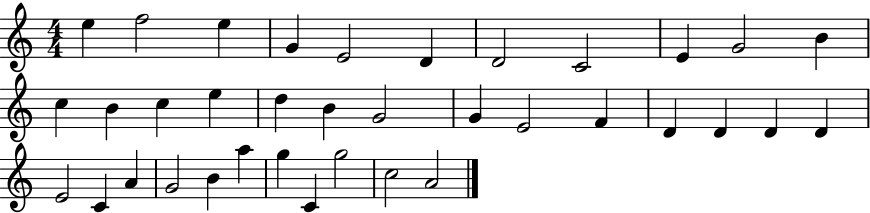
{
  \clef treble
  \numericTimeSignature
  \time 4/4
  \key c \major
  e''4 f''2 e''4 | g'4 e'2 d'4 | d'2 c'2 | e'4 g'2 b'4 | \break c''4 b'4 c''4 e''4 | d''4 b'4 g'2 | g'4 e'2 f'4 | d'4 d'4 d'4 d'4 | \break e'2 c'4 a'4 | g'2 b'4 a''4 | g''4 c'4 g''2 | c''2 a'2 | \break \bar "|."
}